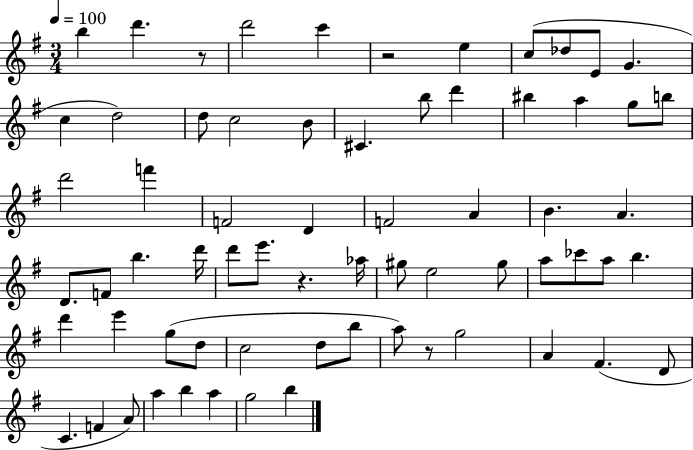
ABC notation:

X:1
T:
M:3/4
L:1/8
Q:1/4=100
K:G
b2 d'3 z | d'4 c'2 | z4 e2 | (c _d E G3 |
c2 d4) | d c4 B | ^C3 b d'2 | ^b2 a2 g =b |
d'4 =f'2 | =F4 D2 | =F4 A2 | B3 A3 |
D3/2 =F b3 d'/2 | d' e'3/2 z3 _a/2 | ^g e4 ^g | a _c' a b3 |
d'2 e'2 (g d | c4 d b | a) z g4 | A2 (F3 D |
C3 =F2 A) | a2 b2 a2 | g4 b2 |]